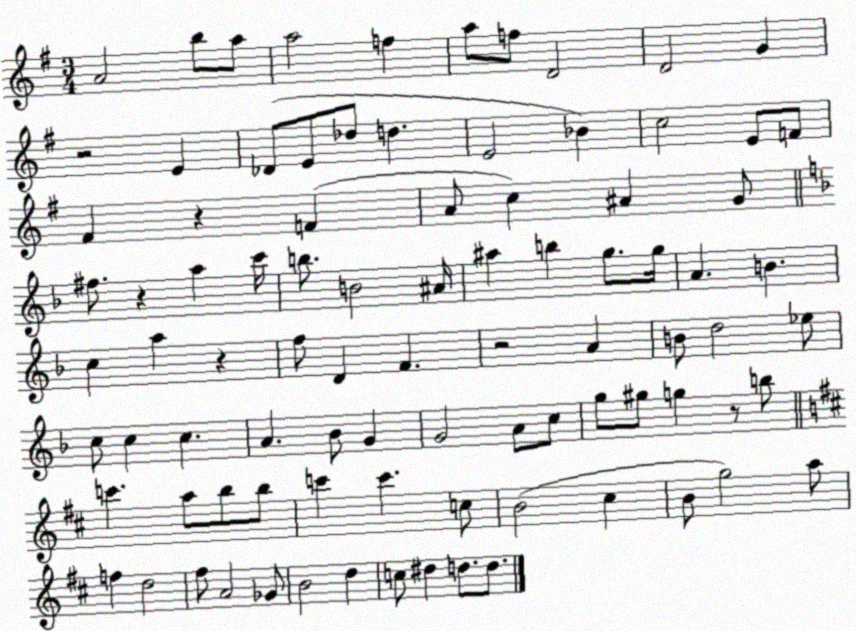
X:1
T:
M:3/4
L:1/8
K:G
A4 b a | a4 =f2 | a =f D4 | D4 G2 |
z4 E2 | (_D E _d =d3 | E4 _B2) | c4 E =F |
F2 z2 (=F2 | A c2) ^A2 G ||
K:Dm
^f3/2 z2 a2 c'/2 | =b3/2 =B4 ^A/2 | ^a2 =b2 g3/2 g/2 | A3 =B3 |
c2 a2 z2 | f D2 F3 | z4 A2 | =B d4 _e |
c c2 c3 | A3 B G2 | G4 A c | g ^g =g2 z =b ||
K:Bm
=c'3 a b b | =c'2 =c'3 =c | (B4 c2 | B g4) a |
=f2 d4 | f A4 _G | B4 d2 | =c ^d2 =d3/2 =d3/2 |]